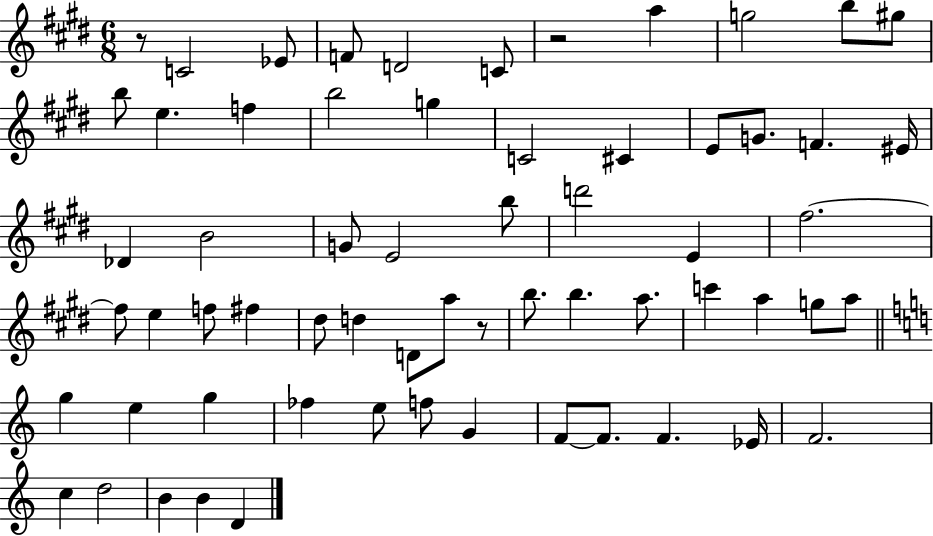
{
  \clef treble
  \numericTimeSignature
  \time 6/8
  \key e \major
  r8 c'2 ees'8 | f'8 d'2 c'8 | r2 a''4 | g''2 b''8 gis''8 | \break b''8 e''4. f''4 | b''2 g''4 | c'2 cis'4 | e'8 g'8. f'4. eis'16 | \break des'4 b'2 | g'8 e'2 b''8 | d'''2 e'4 | fis''2.~ | \break fis''8 e''4 f''8 fis''4 | dis''8 d''4 d'8 a''8 r8 | b''8. b''4. a''8. | c'''4 a''4 g''8 a''8 | \break \bar "||" \break \key a \minor g''4 e''4 g''4 | fes''4 e''8 f''8 g'4 | f'8~ f'8. f'4. ees'16 | f'2. | \break c''4 d''2 | b'4 b'4 d'4 | \bar "|."
}